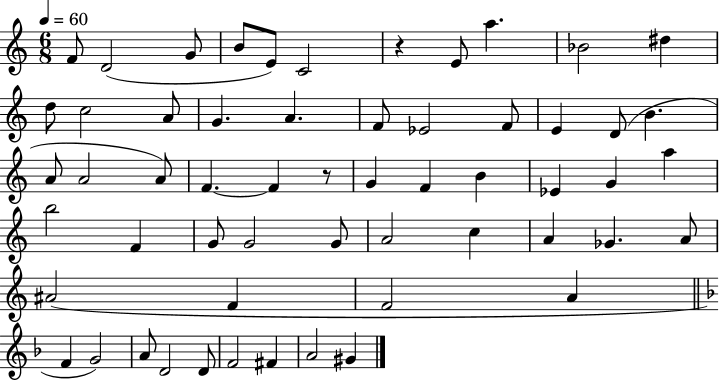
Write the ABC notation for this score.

X:1
T:
M:6/8
L:1/8
Q:1/4=60
K:C
F (D4 G | B E) C4 | z2 E a3 | _B4 ^d2 |
d c4 A | G3 A3 | F _E4 F | E2 (D B3 |
A A4 A) | F3- F2 z | G2 F2 B2 | _E2 G2 a2 |
b4 F2 | G G4 G | A4 c2 | A2 _G3 A |
(^A4 F2 | F4 A2 ||
K:F
F2 G4) | A D4 D | F4 ^F2 | A4 ^G2 |]